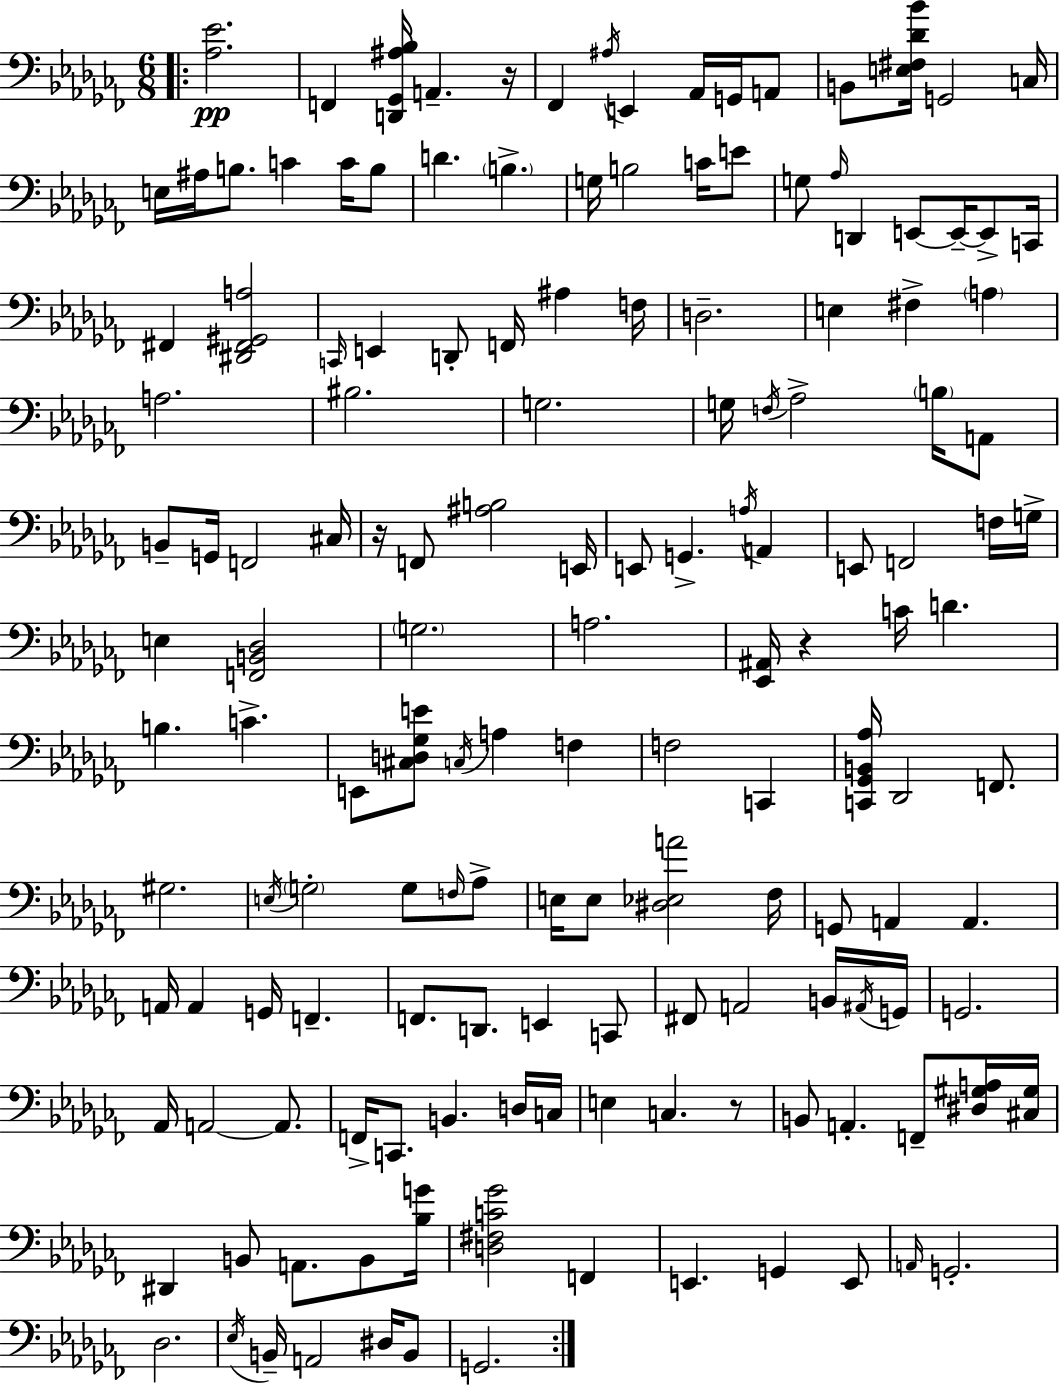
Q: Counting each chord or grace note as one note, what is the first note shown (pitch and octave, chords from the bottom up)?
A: [Ab3,Eb4]